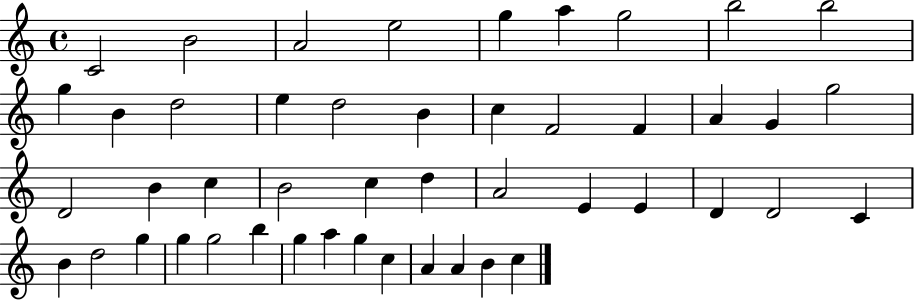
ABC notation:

X:1
T:
M:C
L:1/8
K:C
C4 B4 | A4 e4 | g2 a2 g4 | b4 b4 |
g2 B2 d4 | e2 d4 B2 | c2 F4 F2 | A2 G2 g4 |
D4 B2 c2 | B4 c2 d2 | A4 E2 E2 | D2 D4 C2 |
B2 d4 g2 | g2 g4 b2 | g2 a2 g2 c2 | A2 A2 B2 c2 |]